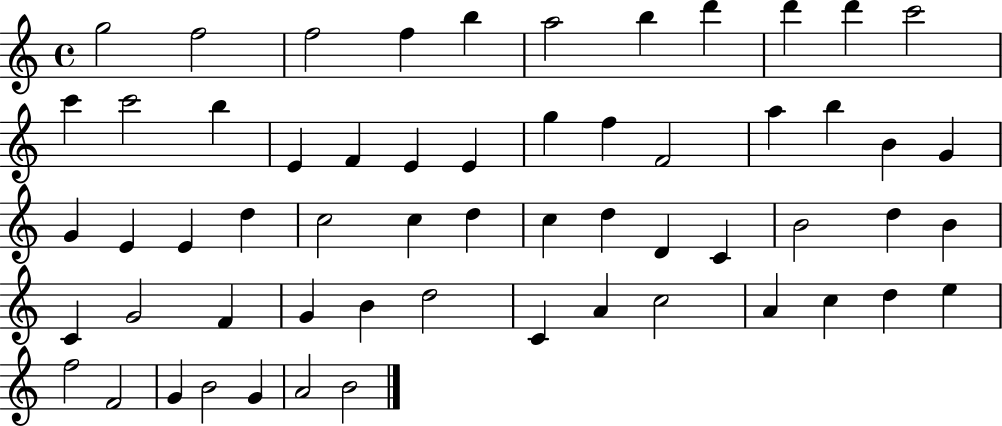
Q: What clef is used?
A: treble